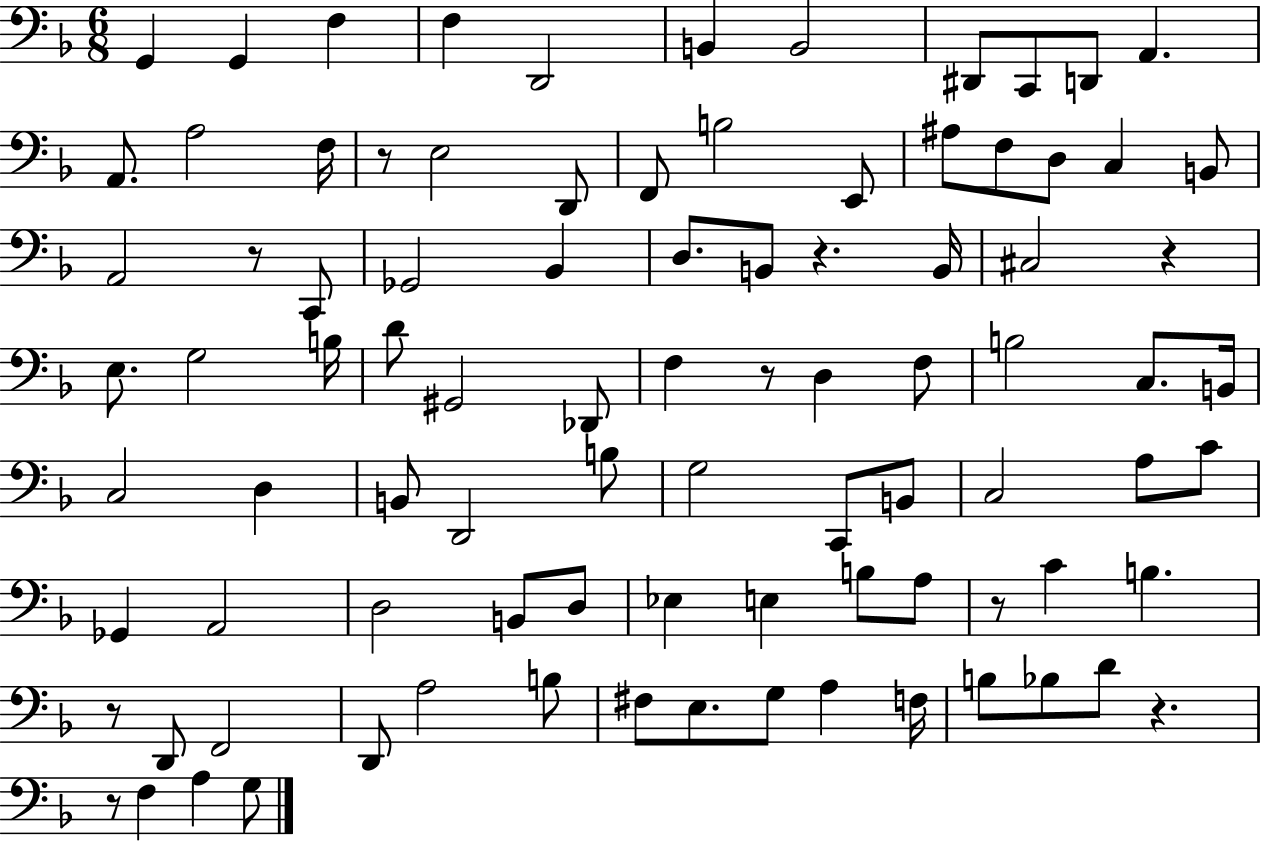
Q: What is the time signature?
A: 6/8